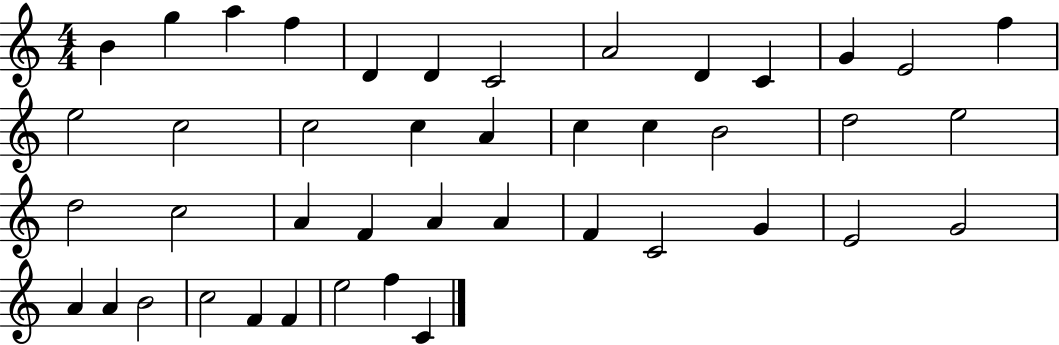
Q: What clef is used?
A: treble